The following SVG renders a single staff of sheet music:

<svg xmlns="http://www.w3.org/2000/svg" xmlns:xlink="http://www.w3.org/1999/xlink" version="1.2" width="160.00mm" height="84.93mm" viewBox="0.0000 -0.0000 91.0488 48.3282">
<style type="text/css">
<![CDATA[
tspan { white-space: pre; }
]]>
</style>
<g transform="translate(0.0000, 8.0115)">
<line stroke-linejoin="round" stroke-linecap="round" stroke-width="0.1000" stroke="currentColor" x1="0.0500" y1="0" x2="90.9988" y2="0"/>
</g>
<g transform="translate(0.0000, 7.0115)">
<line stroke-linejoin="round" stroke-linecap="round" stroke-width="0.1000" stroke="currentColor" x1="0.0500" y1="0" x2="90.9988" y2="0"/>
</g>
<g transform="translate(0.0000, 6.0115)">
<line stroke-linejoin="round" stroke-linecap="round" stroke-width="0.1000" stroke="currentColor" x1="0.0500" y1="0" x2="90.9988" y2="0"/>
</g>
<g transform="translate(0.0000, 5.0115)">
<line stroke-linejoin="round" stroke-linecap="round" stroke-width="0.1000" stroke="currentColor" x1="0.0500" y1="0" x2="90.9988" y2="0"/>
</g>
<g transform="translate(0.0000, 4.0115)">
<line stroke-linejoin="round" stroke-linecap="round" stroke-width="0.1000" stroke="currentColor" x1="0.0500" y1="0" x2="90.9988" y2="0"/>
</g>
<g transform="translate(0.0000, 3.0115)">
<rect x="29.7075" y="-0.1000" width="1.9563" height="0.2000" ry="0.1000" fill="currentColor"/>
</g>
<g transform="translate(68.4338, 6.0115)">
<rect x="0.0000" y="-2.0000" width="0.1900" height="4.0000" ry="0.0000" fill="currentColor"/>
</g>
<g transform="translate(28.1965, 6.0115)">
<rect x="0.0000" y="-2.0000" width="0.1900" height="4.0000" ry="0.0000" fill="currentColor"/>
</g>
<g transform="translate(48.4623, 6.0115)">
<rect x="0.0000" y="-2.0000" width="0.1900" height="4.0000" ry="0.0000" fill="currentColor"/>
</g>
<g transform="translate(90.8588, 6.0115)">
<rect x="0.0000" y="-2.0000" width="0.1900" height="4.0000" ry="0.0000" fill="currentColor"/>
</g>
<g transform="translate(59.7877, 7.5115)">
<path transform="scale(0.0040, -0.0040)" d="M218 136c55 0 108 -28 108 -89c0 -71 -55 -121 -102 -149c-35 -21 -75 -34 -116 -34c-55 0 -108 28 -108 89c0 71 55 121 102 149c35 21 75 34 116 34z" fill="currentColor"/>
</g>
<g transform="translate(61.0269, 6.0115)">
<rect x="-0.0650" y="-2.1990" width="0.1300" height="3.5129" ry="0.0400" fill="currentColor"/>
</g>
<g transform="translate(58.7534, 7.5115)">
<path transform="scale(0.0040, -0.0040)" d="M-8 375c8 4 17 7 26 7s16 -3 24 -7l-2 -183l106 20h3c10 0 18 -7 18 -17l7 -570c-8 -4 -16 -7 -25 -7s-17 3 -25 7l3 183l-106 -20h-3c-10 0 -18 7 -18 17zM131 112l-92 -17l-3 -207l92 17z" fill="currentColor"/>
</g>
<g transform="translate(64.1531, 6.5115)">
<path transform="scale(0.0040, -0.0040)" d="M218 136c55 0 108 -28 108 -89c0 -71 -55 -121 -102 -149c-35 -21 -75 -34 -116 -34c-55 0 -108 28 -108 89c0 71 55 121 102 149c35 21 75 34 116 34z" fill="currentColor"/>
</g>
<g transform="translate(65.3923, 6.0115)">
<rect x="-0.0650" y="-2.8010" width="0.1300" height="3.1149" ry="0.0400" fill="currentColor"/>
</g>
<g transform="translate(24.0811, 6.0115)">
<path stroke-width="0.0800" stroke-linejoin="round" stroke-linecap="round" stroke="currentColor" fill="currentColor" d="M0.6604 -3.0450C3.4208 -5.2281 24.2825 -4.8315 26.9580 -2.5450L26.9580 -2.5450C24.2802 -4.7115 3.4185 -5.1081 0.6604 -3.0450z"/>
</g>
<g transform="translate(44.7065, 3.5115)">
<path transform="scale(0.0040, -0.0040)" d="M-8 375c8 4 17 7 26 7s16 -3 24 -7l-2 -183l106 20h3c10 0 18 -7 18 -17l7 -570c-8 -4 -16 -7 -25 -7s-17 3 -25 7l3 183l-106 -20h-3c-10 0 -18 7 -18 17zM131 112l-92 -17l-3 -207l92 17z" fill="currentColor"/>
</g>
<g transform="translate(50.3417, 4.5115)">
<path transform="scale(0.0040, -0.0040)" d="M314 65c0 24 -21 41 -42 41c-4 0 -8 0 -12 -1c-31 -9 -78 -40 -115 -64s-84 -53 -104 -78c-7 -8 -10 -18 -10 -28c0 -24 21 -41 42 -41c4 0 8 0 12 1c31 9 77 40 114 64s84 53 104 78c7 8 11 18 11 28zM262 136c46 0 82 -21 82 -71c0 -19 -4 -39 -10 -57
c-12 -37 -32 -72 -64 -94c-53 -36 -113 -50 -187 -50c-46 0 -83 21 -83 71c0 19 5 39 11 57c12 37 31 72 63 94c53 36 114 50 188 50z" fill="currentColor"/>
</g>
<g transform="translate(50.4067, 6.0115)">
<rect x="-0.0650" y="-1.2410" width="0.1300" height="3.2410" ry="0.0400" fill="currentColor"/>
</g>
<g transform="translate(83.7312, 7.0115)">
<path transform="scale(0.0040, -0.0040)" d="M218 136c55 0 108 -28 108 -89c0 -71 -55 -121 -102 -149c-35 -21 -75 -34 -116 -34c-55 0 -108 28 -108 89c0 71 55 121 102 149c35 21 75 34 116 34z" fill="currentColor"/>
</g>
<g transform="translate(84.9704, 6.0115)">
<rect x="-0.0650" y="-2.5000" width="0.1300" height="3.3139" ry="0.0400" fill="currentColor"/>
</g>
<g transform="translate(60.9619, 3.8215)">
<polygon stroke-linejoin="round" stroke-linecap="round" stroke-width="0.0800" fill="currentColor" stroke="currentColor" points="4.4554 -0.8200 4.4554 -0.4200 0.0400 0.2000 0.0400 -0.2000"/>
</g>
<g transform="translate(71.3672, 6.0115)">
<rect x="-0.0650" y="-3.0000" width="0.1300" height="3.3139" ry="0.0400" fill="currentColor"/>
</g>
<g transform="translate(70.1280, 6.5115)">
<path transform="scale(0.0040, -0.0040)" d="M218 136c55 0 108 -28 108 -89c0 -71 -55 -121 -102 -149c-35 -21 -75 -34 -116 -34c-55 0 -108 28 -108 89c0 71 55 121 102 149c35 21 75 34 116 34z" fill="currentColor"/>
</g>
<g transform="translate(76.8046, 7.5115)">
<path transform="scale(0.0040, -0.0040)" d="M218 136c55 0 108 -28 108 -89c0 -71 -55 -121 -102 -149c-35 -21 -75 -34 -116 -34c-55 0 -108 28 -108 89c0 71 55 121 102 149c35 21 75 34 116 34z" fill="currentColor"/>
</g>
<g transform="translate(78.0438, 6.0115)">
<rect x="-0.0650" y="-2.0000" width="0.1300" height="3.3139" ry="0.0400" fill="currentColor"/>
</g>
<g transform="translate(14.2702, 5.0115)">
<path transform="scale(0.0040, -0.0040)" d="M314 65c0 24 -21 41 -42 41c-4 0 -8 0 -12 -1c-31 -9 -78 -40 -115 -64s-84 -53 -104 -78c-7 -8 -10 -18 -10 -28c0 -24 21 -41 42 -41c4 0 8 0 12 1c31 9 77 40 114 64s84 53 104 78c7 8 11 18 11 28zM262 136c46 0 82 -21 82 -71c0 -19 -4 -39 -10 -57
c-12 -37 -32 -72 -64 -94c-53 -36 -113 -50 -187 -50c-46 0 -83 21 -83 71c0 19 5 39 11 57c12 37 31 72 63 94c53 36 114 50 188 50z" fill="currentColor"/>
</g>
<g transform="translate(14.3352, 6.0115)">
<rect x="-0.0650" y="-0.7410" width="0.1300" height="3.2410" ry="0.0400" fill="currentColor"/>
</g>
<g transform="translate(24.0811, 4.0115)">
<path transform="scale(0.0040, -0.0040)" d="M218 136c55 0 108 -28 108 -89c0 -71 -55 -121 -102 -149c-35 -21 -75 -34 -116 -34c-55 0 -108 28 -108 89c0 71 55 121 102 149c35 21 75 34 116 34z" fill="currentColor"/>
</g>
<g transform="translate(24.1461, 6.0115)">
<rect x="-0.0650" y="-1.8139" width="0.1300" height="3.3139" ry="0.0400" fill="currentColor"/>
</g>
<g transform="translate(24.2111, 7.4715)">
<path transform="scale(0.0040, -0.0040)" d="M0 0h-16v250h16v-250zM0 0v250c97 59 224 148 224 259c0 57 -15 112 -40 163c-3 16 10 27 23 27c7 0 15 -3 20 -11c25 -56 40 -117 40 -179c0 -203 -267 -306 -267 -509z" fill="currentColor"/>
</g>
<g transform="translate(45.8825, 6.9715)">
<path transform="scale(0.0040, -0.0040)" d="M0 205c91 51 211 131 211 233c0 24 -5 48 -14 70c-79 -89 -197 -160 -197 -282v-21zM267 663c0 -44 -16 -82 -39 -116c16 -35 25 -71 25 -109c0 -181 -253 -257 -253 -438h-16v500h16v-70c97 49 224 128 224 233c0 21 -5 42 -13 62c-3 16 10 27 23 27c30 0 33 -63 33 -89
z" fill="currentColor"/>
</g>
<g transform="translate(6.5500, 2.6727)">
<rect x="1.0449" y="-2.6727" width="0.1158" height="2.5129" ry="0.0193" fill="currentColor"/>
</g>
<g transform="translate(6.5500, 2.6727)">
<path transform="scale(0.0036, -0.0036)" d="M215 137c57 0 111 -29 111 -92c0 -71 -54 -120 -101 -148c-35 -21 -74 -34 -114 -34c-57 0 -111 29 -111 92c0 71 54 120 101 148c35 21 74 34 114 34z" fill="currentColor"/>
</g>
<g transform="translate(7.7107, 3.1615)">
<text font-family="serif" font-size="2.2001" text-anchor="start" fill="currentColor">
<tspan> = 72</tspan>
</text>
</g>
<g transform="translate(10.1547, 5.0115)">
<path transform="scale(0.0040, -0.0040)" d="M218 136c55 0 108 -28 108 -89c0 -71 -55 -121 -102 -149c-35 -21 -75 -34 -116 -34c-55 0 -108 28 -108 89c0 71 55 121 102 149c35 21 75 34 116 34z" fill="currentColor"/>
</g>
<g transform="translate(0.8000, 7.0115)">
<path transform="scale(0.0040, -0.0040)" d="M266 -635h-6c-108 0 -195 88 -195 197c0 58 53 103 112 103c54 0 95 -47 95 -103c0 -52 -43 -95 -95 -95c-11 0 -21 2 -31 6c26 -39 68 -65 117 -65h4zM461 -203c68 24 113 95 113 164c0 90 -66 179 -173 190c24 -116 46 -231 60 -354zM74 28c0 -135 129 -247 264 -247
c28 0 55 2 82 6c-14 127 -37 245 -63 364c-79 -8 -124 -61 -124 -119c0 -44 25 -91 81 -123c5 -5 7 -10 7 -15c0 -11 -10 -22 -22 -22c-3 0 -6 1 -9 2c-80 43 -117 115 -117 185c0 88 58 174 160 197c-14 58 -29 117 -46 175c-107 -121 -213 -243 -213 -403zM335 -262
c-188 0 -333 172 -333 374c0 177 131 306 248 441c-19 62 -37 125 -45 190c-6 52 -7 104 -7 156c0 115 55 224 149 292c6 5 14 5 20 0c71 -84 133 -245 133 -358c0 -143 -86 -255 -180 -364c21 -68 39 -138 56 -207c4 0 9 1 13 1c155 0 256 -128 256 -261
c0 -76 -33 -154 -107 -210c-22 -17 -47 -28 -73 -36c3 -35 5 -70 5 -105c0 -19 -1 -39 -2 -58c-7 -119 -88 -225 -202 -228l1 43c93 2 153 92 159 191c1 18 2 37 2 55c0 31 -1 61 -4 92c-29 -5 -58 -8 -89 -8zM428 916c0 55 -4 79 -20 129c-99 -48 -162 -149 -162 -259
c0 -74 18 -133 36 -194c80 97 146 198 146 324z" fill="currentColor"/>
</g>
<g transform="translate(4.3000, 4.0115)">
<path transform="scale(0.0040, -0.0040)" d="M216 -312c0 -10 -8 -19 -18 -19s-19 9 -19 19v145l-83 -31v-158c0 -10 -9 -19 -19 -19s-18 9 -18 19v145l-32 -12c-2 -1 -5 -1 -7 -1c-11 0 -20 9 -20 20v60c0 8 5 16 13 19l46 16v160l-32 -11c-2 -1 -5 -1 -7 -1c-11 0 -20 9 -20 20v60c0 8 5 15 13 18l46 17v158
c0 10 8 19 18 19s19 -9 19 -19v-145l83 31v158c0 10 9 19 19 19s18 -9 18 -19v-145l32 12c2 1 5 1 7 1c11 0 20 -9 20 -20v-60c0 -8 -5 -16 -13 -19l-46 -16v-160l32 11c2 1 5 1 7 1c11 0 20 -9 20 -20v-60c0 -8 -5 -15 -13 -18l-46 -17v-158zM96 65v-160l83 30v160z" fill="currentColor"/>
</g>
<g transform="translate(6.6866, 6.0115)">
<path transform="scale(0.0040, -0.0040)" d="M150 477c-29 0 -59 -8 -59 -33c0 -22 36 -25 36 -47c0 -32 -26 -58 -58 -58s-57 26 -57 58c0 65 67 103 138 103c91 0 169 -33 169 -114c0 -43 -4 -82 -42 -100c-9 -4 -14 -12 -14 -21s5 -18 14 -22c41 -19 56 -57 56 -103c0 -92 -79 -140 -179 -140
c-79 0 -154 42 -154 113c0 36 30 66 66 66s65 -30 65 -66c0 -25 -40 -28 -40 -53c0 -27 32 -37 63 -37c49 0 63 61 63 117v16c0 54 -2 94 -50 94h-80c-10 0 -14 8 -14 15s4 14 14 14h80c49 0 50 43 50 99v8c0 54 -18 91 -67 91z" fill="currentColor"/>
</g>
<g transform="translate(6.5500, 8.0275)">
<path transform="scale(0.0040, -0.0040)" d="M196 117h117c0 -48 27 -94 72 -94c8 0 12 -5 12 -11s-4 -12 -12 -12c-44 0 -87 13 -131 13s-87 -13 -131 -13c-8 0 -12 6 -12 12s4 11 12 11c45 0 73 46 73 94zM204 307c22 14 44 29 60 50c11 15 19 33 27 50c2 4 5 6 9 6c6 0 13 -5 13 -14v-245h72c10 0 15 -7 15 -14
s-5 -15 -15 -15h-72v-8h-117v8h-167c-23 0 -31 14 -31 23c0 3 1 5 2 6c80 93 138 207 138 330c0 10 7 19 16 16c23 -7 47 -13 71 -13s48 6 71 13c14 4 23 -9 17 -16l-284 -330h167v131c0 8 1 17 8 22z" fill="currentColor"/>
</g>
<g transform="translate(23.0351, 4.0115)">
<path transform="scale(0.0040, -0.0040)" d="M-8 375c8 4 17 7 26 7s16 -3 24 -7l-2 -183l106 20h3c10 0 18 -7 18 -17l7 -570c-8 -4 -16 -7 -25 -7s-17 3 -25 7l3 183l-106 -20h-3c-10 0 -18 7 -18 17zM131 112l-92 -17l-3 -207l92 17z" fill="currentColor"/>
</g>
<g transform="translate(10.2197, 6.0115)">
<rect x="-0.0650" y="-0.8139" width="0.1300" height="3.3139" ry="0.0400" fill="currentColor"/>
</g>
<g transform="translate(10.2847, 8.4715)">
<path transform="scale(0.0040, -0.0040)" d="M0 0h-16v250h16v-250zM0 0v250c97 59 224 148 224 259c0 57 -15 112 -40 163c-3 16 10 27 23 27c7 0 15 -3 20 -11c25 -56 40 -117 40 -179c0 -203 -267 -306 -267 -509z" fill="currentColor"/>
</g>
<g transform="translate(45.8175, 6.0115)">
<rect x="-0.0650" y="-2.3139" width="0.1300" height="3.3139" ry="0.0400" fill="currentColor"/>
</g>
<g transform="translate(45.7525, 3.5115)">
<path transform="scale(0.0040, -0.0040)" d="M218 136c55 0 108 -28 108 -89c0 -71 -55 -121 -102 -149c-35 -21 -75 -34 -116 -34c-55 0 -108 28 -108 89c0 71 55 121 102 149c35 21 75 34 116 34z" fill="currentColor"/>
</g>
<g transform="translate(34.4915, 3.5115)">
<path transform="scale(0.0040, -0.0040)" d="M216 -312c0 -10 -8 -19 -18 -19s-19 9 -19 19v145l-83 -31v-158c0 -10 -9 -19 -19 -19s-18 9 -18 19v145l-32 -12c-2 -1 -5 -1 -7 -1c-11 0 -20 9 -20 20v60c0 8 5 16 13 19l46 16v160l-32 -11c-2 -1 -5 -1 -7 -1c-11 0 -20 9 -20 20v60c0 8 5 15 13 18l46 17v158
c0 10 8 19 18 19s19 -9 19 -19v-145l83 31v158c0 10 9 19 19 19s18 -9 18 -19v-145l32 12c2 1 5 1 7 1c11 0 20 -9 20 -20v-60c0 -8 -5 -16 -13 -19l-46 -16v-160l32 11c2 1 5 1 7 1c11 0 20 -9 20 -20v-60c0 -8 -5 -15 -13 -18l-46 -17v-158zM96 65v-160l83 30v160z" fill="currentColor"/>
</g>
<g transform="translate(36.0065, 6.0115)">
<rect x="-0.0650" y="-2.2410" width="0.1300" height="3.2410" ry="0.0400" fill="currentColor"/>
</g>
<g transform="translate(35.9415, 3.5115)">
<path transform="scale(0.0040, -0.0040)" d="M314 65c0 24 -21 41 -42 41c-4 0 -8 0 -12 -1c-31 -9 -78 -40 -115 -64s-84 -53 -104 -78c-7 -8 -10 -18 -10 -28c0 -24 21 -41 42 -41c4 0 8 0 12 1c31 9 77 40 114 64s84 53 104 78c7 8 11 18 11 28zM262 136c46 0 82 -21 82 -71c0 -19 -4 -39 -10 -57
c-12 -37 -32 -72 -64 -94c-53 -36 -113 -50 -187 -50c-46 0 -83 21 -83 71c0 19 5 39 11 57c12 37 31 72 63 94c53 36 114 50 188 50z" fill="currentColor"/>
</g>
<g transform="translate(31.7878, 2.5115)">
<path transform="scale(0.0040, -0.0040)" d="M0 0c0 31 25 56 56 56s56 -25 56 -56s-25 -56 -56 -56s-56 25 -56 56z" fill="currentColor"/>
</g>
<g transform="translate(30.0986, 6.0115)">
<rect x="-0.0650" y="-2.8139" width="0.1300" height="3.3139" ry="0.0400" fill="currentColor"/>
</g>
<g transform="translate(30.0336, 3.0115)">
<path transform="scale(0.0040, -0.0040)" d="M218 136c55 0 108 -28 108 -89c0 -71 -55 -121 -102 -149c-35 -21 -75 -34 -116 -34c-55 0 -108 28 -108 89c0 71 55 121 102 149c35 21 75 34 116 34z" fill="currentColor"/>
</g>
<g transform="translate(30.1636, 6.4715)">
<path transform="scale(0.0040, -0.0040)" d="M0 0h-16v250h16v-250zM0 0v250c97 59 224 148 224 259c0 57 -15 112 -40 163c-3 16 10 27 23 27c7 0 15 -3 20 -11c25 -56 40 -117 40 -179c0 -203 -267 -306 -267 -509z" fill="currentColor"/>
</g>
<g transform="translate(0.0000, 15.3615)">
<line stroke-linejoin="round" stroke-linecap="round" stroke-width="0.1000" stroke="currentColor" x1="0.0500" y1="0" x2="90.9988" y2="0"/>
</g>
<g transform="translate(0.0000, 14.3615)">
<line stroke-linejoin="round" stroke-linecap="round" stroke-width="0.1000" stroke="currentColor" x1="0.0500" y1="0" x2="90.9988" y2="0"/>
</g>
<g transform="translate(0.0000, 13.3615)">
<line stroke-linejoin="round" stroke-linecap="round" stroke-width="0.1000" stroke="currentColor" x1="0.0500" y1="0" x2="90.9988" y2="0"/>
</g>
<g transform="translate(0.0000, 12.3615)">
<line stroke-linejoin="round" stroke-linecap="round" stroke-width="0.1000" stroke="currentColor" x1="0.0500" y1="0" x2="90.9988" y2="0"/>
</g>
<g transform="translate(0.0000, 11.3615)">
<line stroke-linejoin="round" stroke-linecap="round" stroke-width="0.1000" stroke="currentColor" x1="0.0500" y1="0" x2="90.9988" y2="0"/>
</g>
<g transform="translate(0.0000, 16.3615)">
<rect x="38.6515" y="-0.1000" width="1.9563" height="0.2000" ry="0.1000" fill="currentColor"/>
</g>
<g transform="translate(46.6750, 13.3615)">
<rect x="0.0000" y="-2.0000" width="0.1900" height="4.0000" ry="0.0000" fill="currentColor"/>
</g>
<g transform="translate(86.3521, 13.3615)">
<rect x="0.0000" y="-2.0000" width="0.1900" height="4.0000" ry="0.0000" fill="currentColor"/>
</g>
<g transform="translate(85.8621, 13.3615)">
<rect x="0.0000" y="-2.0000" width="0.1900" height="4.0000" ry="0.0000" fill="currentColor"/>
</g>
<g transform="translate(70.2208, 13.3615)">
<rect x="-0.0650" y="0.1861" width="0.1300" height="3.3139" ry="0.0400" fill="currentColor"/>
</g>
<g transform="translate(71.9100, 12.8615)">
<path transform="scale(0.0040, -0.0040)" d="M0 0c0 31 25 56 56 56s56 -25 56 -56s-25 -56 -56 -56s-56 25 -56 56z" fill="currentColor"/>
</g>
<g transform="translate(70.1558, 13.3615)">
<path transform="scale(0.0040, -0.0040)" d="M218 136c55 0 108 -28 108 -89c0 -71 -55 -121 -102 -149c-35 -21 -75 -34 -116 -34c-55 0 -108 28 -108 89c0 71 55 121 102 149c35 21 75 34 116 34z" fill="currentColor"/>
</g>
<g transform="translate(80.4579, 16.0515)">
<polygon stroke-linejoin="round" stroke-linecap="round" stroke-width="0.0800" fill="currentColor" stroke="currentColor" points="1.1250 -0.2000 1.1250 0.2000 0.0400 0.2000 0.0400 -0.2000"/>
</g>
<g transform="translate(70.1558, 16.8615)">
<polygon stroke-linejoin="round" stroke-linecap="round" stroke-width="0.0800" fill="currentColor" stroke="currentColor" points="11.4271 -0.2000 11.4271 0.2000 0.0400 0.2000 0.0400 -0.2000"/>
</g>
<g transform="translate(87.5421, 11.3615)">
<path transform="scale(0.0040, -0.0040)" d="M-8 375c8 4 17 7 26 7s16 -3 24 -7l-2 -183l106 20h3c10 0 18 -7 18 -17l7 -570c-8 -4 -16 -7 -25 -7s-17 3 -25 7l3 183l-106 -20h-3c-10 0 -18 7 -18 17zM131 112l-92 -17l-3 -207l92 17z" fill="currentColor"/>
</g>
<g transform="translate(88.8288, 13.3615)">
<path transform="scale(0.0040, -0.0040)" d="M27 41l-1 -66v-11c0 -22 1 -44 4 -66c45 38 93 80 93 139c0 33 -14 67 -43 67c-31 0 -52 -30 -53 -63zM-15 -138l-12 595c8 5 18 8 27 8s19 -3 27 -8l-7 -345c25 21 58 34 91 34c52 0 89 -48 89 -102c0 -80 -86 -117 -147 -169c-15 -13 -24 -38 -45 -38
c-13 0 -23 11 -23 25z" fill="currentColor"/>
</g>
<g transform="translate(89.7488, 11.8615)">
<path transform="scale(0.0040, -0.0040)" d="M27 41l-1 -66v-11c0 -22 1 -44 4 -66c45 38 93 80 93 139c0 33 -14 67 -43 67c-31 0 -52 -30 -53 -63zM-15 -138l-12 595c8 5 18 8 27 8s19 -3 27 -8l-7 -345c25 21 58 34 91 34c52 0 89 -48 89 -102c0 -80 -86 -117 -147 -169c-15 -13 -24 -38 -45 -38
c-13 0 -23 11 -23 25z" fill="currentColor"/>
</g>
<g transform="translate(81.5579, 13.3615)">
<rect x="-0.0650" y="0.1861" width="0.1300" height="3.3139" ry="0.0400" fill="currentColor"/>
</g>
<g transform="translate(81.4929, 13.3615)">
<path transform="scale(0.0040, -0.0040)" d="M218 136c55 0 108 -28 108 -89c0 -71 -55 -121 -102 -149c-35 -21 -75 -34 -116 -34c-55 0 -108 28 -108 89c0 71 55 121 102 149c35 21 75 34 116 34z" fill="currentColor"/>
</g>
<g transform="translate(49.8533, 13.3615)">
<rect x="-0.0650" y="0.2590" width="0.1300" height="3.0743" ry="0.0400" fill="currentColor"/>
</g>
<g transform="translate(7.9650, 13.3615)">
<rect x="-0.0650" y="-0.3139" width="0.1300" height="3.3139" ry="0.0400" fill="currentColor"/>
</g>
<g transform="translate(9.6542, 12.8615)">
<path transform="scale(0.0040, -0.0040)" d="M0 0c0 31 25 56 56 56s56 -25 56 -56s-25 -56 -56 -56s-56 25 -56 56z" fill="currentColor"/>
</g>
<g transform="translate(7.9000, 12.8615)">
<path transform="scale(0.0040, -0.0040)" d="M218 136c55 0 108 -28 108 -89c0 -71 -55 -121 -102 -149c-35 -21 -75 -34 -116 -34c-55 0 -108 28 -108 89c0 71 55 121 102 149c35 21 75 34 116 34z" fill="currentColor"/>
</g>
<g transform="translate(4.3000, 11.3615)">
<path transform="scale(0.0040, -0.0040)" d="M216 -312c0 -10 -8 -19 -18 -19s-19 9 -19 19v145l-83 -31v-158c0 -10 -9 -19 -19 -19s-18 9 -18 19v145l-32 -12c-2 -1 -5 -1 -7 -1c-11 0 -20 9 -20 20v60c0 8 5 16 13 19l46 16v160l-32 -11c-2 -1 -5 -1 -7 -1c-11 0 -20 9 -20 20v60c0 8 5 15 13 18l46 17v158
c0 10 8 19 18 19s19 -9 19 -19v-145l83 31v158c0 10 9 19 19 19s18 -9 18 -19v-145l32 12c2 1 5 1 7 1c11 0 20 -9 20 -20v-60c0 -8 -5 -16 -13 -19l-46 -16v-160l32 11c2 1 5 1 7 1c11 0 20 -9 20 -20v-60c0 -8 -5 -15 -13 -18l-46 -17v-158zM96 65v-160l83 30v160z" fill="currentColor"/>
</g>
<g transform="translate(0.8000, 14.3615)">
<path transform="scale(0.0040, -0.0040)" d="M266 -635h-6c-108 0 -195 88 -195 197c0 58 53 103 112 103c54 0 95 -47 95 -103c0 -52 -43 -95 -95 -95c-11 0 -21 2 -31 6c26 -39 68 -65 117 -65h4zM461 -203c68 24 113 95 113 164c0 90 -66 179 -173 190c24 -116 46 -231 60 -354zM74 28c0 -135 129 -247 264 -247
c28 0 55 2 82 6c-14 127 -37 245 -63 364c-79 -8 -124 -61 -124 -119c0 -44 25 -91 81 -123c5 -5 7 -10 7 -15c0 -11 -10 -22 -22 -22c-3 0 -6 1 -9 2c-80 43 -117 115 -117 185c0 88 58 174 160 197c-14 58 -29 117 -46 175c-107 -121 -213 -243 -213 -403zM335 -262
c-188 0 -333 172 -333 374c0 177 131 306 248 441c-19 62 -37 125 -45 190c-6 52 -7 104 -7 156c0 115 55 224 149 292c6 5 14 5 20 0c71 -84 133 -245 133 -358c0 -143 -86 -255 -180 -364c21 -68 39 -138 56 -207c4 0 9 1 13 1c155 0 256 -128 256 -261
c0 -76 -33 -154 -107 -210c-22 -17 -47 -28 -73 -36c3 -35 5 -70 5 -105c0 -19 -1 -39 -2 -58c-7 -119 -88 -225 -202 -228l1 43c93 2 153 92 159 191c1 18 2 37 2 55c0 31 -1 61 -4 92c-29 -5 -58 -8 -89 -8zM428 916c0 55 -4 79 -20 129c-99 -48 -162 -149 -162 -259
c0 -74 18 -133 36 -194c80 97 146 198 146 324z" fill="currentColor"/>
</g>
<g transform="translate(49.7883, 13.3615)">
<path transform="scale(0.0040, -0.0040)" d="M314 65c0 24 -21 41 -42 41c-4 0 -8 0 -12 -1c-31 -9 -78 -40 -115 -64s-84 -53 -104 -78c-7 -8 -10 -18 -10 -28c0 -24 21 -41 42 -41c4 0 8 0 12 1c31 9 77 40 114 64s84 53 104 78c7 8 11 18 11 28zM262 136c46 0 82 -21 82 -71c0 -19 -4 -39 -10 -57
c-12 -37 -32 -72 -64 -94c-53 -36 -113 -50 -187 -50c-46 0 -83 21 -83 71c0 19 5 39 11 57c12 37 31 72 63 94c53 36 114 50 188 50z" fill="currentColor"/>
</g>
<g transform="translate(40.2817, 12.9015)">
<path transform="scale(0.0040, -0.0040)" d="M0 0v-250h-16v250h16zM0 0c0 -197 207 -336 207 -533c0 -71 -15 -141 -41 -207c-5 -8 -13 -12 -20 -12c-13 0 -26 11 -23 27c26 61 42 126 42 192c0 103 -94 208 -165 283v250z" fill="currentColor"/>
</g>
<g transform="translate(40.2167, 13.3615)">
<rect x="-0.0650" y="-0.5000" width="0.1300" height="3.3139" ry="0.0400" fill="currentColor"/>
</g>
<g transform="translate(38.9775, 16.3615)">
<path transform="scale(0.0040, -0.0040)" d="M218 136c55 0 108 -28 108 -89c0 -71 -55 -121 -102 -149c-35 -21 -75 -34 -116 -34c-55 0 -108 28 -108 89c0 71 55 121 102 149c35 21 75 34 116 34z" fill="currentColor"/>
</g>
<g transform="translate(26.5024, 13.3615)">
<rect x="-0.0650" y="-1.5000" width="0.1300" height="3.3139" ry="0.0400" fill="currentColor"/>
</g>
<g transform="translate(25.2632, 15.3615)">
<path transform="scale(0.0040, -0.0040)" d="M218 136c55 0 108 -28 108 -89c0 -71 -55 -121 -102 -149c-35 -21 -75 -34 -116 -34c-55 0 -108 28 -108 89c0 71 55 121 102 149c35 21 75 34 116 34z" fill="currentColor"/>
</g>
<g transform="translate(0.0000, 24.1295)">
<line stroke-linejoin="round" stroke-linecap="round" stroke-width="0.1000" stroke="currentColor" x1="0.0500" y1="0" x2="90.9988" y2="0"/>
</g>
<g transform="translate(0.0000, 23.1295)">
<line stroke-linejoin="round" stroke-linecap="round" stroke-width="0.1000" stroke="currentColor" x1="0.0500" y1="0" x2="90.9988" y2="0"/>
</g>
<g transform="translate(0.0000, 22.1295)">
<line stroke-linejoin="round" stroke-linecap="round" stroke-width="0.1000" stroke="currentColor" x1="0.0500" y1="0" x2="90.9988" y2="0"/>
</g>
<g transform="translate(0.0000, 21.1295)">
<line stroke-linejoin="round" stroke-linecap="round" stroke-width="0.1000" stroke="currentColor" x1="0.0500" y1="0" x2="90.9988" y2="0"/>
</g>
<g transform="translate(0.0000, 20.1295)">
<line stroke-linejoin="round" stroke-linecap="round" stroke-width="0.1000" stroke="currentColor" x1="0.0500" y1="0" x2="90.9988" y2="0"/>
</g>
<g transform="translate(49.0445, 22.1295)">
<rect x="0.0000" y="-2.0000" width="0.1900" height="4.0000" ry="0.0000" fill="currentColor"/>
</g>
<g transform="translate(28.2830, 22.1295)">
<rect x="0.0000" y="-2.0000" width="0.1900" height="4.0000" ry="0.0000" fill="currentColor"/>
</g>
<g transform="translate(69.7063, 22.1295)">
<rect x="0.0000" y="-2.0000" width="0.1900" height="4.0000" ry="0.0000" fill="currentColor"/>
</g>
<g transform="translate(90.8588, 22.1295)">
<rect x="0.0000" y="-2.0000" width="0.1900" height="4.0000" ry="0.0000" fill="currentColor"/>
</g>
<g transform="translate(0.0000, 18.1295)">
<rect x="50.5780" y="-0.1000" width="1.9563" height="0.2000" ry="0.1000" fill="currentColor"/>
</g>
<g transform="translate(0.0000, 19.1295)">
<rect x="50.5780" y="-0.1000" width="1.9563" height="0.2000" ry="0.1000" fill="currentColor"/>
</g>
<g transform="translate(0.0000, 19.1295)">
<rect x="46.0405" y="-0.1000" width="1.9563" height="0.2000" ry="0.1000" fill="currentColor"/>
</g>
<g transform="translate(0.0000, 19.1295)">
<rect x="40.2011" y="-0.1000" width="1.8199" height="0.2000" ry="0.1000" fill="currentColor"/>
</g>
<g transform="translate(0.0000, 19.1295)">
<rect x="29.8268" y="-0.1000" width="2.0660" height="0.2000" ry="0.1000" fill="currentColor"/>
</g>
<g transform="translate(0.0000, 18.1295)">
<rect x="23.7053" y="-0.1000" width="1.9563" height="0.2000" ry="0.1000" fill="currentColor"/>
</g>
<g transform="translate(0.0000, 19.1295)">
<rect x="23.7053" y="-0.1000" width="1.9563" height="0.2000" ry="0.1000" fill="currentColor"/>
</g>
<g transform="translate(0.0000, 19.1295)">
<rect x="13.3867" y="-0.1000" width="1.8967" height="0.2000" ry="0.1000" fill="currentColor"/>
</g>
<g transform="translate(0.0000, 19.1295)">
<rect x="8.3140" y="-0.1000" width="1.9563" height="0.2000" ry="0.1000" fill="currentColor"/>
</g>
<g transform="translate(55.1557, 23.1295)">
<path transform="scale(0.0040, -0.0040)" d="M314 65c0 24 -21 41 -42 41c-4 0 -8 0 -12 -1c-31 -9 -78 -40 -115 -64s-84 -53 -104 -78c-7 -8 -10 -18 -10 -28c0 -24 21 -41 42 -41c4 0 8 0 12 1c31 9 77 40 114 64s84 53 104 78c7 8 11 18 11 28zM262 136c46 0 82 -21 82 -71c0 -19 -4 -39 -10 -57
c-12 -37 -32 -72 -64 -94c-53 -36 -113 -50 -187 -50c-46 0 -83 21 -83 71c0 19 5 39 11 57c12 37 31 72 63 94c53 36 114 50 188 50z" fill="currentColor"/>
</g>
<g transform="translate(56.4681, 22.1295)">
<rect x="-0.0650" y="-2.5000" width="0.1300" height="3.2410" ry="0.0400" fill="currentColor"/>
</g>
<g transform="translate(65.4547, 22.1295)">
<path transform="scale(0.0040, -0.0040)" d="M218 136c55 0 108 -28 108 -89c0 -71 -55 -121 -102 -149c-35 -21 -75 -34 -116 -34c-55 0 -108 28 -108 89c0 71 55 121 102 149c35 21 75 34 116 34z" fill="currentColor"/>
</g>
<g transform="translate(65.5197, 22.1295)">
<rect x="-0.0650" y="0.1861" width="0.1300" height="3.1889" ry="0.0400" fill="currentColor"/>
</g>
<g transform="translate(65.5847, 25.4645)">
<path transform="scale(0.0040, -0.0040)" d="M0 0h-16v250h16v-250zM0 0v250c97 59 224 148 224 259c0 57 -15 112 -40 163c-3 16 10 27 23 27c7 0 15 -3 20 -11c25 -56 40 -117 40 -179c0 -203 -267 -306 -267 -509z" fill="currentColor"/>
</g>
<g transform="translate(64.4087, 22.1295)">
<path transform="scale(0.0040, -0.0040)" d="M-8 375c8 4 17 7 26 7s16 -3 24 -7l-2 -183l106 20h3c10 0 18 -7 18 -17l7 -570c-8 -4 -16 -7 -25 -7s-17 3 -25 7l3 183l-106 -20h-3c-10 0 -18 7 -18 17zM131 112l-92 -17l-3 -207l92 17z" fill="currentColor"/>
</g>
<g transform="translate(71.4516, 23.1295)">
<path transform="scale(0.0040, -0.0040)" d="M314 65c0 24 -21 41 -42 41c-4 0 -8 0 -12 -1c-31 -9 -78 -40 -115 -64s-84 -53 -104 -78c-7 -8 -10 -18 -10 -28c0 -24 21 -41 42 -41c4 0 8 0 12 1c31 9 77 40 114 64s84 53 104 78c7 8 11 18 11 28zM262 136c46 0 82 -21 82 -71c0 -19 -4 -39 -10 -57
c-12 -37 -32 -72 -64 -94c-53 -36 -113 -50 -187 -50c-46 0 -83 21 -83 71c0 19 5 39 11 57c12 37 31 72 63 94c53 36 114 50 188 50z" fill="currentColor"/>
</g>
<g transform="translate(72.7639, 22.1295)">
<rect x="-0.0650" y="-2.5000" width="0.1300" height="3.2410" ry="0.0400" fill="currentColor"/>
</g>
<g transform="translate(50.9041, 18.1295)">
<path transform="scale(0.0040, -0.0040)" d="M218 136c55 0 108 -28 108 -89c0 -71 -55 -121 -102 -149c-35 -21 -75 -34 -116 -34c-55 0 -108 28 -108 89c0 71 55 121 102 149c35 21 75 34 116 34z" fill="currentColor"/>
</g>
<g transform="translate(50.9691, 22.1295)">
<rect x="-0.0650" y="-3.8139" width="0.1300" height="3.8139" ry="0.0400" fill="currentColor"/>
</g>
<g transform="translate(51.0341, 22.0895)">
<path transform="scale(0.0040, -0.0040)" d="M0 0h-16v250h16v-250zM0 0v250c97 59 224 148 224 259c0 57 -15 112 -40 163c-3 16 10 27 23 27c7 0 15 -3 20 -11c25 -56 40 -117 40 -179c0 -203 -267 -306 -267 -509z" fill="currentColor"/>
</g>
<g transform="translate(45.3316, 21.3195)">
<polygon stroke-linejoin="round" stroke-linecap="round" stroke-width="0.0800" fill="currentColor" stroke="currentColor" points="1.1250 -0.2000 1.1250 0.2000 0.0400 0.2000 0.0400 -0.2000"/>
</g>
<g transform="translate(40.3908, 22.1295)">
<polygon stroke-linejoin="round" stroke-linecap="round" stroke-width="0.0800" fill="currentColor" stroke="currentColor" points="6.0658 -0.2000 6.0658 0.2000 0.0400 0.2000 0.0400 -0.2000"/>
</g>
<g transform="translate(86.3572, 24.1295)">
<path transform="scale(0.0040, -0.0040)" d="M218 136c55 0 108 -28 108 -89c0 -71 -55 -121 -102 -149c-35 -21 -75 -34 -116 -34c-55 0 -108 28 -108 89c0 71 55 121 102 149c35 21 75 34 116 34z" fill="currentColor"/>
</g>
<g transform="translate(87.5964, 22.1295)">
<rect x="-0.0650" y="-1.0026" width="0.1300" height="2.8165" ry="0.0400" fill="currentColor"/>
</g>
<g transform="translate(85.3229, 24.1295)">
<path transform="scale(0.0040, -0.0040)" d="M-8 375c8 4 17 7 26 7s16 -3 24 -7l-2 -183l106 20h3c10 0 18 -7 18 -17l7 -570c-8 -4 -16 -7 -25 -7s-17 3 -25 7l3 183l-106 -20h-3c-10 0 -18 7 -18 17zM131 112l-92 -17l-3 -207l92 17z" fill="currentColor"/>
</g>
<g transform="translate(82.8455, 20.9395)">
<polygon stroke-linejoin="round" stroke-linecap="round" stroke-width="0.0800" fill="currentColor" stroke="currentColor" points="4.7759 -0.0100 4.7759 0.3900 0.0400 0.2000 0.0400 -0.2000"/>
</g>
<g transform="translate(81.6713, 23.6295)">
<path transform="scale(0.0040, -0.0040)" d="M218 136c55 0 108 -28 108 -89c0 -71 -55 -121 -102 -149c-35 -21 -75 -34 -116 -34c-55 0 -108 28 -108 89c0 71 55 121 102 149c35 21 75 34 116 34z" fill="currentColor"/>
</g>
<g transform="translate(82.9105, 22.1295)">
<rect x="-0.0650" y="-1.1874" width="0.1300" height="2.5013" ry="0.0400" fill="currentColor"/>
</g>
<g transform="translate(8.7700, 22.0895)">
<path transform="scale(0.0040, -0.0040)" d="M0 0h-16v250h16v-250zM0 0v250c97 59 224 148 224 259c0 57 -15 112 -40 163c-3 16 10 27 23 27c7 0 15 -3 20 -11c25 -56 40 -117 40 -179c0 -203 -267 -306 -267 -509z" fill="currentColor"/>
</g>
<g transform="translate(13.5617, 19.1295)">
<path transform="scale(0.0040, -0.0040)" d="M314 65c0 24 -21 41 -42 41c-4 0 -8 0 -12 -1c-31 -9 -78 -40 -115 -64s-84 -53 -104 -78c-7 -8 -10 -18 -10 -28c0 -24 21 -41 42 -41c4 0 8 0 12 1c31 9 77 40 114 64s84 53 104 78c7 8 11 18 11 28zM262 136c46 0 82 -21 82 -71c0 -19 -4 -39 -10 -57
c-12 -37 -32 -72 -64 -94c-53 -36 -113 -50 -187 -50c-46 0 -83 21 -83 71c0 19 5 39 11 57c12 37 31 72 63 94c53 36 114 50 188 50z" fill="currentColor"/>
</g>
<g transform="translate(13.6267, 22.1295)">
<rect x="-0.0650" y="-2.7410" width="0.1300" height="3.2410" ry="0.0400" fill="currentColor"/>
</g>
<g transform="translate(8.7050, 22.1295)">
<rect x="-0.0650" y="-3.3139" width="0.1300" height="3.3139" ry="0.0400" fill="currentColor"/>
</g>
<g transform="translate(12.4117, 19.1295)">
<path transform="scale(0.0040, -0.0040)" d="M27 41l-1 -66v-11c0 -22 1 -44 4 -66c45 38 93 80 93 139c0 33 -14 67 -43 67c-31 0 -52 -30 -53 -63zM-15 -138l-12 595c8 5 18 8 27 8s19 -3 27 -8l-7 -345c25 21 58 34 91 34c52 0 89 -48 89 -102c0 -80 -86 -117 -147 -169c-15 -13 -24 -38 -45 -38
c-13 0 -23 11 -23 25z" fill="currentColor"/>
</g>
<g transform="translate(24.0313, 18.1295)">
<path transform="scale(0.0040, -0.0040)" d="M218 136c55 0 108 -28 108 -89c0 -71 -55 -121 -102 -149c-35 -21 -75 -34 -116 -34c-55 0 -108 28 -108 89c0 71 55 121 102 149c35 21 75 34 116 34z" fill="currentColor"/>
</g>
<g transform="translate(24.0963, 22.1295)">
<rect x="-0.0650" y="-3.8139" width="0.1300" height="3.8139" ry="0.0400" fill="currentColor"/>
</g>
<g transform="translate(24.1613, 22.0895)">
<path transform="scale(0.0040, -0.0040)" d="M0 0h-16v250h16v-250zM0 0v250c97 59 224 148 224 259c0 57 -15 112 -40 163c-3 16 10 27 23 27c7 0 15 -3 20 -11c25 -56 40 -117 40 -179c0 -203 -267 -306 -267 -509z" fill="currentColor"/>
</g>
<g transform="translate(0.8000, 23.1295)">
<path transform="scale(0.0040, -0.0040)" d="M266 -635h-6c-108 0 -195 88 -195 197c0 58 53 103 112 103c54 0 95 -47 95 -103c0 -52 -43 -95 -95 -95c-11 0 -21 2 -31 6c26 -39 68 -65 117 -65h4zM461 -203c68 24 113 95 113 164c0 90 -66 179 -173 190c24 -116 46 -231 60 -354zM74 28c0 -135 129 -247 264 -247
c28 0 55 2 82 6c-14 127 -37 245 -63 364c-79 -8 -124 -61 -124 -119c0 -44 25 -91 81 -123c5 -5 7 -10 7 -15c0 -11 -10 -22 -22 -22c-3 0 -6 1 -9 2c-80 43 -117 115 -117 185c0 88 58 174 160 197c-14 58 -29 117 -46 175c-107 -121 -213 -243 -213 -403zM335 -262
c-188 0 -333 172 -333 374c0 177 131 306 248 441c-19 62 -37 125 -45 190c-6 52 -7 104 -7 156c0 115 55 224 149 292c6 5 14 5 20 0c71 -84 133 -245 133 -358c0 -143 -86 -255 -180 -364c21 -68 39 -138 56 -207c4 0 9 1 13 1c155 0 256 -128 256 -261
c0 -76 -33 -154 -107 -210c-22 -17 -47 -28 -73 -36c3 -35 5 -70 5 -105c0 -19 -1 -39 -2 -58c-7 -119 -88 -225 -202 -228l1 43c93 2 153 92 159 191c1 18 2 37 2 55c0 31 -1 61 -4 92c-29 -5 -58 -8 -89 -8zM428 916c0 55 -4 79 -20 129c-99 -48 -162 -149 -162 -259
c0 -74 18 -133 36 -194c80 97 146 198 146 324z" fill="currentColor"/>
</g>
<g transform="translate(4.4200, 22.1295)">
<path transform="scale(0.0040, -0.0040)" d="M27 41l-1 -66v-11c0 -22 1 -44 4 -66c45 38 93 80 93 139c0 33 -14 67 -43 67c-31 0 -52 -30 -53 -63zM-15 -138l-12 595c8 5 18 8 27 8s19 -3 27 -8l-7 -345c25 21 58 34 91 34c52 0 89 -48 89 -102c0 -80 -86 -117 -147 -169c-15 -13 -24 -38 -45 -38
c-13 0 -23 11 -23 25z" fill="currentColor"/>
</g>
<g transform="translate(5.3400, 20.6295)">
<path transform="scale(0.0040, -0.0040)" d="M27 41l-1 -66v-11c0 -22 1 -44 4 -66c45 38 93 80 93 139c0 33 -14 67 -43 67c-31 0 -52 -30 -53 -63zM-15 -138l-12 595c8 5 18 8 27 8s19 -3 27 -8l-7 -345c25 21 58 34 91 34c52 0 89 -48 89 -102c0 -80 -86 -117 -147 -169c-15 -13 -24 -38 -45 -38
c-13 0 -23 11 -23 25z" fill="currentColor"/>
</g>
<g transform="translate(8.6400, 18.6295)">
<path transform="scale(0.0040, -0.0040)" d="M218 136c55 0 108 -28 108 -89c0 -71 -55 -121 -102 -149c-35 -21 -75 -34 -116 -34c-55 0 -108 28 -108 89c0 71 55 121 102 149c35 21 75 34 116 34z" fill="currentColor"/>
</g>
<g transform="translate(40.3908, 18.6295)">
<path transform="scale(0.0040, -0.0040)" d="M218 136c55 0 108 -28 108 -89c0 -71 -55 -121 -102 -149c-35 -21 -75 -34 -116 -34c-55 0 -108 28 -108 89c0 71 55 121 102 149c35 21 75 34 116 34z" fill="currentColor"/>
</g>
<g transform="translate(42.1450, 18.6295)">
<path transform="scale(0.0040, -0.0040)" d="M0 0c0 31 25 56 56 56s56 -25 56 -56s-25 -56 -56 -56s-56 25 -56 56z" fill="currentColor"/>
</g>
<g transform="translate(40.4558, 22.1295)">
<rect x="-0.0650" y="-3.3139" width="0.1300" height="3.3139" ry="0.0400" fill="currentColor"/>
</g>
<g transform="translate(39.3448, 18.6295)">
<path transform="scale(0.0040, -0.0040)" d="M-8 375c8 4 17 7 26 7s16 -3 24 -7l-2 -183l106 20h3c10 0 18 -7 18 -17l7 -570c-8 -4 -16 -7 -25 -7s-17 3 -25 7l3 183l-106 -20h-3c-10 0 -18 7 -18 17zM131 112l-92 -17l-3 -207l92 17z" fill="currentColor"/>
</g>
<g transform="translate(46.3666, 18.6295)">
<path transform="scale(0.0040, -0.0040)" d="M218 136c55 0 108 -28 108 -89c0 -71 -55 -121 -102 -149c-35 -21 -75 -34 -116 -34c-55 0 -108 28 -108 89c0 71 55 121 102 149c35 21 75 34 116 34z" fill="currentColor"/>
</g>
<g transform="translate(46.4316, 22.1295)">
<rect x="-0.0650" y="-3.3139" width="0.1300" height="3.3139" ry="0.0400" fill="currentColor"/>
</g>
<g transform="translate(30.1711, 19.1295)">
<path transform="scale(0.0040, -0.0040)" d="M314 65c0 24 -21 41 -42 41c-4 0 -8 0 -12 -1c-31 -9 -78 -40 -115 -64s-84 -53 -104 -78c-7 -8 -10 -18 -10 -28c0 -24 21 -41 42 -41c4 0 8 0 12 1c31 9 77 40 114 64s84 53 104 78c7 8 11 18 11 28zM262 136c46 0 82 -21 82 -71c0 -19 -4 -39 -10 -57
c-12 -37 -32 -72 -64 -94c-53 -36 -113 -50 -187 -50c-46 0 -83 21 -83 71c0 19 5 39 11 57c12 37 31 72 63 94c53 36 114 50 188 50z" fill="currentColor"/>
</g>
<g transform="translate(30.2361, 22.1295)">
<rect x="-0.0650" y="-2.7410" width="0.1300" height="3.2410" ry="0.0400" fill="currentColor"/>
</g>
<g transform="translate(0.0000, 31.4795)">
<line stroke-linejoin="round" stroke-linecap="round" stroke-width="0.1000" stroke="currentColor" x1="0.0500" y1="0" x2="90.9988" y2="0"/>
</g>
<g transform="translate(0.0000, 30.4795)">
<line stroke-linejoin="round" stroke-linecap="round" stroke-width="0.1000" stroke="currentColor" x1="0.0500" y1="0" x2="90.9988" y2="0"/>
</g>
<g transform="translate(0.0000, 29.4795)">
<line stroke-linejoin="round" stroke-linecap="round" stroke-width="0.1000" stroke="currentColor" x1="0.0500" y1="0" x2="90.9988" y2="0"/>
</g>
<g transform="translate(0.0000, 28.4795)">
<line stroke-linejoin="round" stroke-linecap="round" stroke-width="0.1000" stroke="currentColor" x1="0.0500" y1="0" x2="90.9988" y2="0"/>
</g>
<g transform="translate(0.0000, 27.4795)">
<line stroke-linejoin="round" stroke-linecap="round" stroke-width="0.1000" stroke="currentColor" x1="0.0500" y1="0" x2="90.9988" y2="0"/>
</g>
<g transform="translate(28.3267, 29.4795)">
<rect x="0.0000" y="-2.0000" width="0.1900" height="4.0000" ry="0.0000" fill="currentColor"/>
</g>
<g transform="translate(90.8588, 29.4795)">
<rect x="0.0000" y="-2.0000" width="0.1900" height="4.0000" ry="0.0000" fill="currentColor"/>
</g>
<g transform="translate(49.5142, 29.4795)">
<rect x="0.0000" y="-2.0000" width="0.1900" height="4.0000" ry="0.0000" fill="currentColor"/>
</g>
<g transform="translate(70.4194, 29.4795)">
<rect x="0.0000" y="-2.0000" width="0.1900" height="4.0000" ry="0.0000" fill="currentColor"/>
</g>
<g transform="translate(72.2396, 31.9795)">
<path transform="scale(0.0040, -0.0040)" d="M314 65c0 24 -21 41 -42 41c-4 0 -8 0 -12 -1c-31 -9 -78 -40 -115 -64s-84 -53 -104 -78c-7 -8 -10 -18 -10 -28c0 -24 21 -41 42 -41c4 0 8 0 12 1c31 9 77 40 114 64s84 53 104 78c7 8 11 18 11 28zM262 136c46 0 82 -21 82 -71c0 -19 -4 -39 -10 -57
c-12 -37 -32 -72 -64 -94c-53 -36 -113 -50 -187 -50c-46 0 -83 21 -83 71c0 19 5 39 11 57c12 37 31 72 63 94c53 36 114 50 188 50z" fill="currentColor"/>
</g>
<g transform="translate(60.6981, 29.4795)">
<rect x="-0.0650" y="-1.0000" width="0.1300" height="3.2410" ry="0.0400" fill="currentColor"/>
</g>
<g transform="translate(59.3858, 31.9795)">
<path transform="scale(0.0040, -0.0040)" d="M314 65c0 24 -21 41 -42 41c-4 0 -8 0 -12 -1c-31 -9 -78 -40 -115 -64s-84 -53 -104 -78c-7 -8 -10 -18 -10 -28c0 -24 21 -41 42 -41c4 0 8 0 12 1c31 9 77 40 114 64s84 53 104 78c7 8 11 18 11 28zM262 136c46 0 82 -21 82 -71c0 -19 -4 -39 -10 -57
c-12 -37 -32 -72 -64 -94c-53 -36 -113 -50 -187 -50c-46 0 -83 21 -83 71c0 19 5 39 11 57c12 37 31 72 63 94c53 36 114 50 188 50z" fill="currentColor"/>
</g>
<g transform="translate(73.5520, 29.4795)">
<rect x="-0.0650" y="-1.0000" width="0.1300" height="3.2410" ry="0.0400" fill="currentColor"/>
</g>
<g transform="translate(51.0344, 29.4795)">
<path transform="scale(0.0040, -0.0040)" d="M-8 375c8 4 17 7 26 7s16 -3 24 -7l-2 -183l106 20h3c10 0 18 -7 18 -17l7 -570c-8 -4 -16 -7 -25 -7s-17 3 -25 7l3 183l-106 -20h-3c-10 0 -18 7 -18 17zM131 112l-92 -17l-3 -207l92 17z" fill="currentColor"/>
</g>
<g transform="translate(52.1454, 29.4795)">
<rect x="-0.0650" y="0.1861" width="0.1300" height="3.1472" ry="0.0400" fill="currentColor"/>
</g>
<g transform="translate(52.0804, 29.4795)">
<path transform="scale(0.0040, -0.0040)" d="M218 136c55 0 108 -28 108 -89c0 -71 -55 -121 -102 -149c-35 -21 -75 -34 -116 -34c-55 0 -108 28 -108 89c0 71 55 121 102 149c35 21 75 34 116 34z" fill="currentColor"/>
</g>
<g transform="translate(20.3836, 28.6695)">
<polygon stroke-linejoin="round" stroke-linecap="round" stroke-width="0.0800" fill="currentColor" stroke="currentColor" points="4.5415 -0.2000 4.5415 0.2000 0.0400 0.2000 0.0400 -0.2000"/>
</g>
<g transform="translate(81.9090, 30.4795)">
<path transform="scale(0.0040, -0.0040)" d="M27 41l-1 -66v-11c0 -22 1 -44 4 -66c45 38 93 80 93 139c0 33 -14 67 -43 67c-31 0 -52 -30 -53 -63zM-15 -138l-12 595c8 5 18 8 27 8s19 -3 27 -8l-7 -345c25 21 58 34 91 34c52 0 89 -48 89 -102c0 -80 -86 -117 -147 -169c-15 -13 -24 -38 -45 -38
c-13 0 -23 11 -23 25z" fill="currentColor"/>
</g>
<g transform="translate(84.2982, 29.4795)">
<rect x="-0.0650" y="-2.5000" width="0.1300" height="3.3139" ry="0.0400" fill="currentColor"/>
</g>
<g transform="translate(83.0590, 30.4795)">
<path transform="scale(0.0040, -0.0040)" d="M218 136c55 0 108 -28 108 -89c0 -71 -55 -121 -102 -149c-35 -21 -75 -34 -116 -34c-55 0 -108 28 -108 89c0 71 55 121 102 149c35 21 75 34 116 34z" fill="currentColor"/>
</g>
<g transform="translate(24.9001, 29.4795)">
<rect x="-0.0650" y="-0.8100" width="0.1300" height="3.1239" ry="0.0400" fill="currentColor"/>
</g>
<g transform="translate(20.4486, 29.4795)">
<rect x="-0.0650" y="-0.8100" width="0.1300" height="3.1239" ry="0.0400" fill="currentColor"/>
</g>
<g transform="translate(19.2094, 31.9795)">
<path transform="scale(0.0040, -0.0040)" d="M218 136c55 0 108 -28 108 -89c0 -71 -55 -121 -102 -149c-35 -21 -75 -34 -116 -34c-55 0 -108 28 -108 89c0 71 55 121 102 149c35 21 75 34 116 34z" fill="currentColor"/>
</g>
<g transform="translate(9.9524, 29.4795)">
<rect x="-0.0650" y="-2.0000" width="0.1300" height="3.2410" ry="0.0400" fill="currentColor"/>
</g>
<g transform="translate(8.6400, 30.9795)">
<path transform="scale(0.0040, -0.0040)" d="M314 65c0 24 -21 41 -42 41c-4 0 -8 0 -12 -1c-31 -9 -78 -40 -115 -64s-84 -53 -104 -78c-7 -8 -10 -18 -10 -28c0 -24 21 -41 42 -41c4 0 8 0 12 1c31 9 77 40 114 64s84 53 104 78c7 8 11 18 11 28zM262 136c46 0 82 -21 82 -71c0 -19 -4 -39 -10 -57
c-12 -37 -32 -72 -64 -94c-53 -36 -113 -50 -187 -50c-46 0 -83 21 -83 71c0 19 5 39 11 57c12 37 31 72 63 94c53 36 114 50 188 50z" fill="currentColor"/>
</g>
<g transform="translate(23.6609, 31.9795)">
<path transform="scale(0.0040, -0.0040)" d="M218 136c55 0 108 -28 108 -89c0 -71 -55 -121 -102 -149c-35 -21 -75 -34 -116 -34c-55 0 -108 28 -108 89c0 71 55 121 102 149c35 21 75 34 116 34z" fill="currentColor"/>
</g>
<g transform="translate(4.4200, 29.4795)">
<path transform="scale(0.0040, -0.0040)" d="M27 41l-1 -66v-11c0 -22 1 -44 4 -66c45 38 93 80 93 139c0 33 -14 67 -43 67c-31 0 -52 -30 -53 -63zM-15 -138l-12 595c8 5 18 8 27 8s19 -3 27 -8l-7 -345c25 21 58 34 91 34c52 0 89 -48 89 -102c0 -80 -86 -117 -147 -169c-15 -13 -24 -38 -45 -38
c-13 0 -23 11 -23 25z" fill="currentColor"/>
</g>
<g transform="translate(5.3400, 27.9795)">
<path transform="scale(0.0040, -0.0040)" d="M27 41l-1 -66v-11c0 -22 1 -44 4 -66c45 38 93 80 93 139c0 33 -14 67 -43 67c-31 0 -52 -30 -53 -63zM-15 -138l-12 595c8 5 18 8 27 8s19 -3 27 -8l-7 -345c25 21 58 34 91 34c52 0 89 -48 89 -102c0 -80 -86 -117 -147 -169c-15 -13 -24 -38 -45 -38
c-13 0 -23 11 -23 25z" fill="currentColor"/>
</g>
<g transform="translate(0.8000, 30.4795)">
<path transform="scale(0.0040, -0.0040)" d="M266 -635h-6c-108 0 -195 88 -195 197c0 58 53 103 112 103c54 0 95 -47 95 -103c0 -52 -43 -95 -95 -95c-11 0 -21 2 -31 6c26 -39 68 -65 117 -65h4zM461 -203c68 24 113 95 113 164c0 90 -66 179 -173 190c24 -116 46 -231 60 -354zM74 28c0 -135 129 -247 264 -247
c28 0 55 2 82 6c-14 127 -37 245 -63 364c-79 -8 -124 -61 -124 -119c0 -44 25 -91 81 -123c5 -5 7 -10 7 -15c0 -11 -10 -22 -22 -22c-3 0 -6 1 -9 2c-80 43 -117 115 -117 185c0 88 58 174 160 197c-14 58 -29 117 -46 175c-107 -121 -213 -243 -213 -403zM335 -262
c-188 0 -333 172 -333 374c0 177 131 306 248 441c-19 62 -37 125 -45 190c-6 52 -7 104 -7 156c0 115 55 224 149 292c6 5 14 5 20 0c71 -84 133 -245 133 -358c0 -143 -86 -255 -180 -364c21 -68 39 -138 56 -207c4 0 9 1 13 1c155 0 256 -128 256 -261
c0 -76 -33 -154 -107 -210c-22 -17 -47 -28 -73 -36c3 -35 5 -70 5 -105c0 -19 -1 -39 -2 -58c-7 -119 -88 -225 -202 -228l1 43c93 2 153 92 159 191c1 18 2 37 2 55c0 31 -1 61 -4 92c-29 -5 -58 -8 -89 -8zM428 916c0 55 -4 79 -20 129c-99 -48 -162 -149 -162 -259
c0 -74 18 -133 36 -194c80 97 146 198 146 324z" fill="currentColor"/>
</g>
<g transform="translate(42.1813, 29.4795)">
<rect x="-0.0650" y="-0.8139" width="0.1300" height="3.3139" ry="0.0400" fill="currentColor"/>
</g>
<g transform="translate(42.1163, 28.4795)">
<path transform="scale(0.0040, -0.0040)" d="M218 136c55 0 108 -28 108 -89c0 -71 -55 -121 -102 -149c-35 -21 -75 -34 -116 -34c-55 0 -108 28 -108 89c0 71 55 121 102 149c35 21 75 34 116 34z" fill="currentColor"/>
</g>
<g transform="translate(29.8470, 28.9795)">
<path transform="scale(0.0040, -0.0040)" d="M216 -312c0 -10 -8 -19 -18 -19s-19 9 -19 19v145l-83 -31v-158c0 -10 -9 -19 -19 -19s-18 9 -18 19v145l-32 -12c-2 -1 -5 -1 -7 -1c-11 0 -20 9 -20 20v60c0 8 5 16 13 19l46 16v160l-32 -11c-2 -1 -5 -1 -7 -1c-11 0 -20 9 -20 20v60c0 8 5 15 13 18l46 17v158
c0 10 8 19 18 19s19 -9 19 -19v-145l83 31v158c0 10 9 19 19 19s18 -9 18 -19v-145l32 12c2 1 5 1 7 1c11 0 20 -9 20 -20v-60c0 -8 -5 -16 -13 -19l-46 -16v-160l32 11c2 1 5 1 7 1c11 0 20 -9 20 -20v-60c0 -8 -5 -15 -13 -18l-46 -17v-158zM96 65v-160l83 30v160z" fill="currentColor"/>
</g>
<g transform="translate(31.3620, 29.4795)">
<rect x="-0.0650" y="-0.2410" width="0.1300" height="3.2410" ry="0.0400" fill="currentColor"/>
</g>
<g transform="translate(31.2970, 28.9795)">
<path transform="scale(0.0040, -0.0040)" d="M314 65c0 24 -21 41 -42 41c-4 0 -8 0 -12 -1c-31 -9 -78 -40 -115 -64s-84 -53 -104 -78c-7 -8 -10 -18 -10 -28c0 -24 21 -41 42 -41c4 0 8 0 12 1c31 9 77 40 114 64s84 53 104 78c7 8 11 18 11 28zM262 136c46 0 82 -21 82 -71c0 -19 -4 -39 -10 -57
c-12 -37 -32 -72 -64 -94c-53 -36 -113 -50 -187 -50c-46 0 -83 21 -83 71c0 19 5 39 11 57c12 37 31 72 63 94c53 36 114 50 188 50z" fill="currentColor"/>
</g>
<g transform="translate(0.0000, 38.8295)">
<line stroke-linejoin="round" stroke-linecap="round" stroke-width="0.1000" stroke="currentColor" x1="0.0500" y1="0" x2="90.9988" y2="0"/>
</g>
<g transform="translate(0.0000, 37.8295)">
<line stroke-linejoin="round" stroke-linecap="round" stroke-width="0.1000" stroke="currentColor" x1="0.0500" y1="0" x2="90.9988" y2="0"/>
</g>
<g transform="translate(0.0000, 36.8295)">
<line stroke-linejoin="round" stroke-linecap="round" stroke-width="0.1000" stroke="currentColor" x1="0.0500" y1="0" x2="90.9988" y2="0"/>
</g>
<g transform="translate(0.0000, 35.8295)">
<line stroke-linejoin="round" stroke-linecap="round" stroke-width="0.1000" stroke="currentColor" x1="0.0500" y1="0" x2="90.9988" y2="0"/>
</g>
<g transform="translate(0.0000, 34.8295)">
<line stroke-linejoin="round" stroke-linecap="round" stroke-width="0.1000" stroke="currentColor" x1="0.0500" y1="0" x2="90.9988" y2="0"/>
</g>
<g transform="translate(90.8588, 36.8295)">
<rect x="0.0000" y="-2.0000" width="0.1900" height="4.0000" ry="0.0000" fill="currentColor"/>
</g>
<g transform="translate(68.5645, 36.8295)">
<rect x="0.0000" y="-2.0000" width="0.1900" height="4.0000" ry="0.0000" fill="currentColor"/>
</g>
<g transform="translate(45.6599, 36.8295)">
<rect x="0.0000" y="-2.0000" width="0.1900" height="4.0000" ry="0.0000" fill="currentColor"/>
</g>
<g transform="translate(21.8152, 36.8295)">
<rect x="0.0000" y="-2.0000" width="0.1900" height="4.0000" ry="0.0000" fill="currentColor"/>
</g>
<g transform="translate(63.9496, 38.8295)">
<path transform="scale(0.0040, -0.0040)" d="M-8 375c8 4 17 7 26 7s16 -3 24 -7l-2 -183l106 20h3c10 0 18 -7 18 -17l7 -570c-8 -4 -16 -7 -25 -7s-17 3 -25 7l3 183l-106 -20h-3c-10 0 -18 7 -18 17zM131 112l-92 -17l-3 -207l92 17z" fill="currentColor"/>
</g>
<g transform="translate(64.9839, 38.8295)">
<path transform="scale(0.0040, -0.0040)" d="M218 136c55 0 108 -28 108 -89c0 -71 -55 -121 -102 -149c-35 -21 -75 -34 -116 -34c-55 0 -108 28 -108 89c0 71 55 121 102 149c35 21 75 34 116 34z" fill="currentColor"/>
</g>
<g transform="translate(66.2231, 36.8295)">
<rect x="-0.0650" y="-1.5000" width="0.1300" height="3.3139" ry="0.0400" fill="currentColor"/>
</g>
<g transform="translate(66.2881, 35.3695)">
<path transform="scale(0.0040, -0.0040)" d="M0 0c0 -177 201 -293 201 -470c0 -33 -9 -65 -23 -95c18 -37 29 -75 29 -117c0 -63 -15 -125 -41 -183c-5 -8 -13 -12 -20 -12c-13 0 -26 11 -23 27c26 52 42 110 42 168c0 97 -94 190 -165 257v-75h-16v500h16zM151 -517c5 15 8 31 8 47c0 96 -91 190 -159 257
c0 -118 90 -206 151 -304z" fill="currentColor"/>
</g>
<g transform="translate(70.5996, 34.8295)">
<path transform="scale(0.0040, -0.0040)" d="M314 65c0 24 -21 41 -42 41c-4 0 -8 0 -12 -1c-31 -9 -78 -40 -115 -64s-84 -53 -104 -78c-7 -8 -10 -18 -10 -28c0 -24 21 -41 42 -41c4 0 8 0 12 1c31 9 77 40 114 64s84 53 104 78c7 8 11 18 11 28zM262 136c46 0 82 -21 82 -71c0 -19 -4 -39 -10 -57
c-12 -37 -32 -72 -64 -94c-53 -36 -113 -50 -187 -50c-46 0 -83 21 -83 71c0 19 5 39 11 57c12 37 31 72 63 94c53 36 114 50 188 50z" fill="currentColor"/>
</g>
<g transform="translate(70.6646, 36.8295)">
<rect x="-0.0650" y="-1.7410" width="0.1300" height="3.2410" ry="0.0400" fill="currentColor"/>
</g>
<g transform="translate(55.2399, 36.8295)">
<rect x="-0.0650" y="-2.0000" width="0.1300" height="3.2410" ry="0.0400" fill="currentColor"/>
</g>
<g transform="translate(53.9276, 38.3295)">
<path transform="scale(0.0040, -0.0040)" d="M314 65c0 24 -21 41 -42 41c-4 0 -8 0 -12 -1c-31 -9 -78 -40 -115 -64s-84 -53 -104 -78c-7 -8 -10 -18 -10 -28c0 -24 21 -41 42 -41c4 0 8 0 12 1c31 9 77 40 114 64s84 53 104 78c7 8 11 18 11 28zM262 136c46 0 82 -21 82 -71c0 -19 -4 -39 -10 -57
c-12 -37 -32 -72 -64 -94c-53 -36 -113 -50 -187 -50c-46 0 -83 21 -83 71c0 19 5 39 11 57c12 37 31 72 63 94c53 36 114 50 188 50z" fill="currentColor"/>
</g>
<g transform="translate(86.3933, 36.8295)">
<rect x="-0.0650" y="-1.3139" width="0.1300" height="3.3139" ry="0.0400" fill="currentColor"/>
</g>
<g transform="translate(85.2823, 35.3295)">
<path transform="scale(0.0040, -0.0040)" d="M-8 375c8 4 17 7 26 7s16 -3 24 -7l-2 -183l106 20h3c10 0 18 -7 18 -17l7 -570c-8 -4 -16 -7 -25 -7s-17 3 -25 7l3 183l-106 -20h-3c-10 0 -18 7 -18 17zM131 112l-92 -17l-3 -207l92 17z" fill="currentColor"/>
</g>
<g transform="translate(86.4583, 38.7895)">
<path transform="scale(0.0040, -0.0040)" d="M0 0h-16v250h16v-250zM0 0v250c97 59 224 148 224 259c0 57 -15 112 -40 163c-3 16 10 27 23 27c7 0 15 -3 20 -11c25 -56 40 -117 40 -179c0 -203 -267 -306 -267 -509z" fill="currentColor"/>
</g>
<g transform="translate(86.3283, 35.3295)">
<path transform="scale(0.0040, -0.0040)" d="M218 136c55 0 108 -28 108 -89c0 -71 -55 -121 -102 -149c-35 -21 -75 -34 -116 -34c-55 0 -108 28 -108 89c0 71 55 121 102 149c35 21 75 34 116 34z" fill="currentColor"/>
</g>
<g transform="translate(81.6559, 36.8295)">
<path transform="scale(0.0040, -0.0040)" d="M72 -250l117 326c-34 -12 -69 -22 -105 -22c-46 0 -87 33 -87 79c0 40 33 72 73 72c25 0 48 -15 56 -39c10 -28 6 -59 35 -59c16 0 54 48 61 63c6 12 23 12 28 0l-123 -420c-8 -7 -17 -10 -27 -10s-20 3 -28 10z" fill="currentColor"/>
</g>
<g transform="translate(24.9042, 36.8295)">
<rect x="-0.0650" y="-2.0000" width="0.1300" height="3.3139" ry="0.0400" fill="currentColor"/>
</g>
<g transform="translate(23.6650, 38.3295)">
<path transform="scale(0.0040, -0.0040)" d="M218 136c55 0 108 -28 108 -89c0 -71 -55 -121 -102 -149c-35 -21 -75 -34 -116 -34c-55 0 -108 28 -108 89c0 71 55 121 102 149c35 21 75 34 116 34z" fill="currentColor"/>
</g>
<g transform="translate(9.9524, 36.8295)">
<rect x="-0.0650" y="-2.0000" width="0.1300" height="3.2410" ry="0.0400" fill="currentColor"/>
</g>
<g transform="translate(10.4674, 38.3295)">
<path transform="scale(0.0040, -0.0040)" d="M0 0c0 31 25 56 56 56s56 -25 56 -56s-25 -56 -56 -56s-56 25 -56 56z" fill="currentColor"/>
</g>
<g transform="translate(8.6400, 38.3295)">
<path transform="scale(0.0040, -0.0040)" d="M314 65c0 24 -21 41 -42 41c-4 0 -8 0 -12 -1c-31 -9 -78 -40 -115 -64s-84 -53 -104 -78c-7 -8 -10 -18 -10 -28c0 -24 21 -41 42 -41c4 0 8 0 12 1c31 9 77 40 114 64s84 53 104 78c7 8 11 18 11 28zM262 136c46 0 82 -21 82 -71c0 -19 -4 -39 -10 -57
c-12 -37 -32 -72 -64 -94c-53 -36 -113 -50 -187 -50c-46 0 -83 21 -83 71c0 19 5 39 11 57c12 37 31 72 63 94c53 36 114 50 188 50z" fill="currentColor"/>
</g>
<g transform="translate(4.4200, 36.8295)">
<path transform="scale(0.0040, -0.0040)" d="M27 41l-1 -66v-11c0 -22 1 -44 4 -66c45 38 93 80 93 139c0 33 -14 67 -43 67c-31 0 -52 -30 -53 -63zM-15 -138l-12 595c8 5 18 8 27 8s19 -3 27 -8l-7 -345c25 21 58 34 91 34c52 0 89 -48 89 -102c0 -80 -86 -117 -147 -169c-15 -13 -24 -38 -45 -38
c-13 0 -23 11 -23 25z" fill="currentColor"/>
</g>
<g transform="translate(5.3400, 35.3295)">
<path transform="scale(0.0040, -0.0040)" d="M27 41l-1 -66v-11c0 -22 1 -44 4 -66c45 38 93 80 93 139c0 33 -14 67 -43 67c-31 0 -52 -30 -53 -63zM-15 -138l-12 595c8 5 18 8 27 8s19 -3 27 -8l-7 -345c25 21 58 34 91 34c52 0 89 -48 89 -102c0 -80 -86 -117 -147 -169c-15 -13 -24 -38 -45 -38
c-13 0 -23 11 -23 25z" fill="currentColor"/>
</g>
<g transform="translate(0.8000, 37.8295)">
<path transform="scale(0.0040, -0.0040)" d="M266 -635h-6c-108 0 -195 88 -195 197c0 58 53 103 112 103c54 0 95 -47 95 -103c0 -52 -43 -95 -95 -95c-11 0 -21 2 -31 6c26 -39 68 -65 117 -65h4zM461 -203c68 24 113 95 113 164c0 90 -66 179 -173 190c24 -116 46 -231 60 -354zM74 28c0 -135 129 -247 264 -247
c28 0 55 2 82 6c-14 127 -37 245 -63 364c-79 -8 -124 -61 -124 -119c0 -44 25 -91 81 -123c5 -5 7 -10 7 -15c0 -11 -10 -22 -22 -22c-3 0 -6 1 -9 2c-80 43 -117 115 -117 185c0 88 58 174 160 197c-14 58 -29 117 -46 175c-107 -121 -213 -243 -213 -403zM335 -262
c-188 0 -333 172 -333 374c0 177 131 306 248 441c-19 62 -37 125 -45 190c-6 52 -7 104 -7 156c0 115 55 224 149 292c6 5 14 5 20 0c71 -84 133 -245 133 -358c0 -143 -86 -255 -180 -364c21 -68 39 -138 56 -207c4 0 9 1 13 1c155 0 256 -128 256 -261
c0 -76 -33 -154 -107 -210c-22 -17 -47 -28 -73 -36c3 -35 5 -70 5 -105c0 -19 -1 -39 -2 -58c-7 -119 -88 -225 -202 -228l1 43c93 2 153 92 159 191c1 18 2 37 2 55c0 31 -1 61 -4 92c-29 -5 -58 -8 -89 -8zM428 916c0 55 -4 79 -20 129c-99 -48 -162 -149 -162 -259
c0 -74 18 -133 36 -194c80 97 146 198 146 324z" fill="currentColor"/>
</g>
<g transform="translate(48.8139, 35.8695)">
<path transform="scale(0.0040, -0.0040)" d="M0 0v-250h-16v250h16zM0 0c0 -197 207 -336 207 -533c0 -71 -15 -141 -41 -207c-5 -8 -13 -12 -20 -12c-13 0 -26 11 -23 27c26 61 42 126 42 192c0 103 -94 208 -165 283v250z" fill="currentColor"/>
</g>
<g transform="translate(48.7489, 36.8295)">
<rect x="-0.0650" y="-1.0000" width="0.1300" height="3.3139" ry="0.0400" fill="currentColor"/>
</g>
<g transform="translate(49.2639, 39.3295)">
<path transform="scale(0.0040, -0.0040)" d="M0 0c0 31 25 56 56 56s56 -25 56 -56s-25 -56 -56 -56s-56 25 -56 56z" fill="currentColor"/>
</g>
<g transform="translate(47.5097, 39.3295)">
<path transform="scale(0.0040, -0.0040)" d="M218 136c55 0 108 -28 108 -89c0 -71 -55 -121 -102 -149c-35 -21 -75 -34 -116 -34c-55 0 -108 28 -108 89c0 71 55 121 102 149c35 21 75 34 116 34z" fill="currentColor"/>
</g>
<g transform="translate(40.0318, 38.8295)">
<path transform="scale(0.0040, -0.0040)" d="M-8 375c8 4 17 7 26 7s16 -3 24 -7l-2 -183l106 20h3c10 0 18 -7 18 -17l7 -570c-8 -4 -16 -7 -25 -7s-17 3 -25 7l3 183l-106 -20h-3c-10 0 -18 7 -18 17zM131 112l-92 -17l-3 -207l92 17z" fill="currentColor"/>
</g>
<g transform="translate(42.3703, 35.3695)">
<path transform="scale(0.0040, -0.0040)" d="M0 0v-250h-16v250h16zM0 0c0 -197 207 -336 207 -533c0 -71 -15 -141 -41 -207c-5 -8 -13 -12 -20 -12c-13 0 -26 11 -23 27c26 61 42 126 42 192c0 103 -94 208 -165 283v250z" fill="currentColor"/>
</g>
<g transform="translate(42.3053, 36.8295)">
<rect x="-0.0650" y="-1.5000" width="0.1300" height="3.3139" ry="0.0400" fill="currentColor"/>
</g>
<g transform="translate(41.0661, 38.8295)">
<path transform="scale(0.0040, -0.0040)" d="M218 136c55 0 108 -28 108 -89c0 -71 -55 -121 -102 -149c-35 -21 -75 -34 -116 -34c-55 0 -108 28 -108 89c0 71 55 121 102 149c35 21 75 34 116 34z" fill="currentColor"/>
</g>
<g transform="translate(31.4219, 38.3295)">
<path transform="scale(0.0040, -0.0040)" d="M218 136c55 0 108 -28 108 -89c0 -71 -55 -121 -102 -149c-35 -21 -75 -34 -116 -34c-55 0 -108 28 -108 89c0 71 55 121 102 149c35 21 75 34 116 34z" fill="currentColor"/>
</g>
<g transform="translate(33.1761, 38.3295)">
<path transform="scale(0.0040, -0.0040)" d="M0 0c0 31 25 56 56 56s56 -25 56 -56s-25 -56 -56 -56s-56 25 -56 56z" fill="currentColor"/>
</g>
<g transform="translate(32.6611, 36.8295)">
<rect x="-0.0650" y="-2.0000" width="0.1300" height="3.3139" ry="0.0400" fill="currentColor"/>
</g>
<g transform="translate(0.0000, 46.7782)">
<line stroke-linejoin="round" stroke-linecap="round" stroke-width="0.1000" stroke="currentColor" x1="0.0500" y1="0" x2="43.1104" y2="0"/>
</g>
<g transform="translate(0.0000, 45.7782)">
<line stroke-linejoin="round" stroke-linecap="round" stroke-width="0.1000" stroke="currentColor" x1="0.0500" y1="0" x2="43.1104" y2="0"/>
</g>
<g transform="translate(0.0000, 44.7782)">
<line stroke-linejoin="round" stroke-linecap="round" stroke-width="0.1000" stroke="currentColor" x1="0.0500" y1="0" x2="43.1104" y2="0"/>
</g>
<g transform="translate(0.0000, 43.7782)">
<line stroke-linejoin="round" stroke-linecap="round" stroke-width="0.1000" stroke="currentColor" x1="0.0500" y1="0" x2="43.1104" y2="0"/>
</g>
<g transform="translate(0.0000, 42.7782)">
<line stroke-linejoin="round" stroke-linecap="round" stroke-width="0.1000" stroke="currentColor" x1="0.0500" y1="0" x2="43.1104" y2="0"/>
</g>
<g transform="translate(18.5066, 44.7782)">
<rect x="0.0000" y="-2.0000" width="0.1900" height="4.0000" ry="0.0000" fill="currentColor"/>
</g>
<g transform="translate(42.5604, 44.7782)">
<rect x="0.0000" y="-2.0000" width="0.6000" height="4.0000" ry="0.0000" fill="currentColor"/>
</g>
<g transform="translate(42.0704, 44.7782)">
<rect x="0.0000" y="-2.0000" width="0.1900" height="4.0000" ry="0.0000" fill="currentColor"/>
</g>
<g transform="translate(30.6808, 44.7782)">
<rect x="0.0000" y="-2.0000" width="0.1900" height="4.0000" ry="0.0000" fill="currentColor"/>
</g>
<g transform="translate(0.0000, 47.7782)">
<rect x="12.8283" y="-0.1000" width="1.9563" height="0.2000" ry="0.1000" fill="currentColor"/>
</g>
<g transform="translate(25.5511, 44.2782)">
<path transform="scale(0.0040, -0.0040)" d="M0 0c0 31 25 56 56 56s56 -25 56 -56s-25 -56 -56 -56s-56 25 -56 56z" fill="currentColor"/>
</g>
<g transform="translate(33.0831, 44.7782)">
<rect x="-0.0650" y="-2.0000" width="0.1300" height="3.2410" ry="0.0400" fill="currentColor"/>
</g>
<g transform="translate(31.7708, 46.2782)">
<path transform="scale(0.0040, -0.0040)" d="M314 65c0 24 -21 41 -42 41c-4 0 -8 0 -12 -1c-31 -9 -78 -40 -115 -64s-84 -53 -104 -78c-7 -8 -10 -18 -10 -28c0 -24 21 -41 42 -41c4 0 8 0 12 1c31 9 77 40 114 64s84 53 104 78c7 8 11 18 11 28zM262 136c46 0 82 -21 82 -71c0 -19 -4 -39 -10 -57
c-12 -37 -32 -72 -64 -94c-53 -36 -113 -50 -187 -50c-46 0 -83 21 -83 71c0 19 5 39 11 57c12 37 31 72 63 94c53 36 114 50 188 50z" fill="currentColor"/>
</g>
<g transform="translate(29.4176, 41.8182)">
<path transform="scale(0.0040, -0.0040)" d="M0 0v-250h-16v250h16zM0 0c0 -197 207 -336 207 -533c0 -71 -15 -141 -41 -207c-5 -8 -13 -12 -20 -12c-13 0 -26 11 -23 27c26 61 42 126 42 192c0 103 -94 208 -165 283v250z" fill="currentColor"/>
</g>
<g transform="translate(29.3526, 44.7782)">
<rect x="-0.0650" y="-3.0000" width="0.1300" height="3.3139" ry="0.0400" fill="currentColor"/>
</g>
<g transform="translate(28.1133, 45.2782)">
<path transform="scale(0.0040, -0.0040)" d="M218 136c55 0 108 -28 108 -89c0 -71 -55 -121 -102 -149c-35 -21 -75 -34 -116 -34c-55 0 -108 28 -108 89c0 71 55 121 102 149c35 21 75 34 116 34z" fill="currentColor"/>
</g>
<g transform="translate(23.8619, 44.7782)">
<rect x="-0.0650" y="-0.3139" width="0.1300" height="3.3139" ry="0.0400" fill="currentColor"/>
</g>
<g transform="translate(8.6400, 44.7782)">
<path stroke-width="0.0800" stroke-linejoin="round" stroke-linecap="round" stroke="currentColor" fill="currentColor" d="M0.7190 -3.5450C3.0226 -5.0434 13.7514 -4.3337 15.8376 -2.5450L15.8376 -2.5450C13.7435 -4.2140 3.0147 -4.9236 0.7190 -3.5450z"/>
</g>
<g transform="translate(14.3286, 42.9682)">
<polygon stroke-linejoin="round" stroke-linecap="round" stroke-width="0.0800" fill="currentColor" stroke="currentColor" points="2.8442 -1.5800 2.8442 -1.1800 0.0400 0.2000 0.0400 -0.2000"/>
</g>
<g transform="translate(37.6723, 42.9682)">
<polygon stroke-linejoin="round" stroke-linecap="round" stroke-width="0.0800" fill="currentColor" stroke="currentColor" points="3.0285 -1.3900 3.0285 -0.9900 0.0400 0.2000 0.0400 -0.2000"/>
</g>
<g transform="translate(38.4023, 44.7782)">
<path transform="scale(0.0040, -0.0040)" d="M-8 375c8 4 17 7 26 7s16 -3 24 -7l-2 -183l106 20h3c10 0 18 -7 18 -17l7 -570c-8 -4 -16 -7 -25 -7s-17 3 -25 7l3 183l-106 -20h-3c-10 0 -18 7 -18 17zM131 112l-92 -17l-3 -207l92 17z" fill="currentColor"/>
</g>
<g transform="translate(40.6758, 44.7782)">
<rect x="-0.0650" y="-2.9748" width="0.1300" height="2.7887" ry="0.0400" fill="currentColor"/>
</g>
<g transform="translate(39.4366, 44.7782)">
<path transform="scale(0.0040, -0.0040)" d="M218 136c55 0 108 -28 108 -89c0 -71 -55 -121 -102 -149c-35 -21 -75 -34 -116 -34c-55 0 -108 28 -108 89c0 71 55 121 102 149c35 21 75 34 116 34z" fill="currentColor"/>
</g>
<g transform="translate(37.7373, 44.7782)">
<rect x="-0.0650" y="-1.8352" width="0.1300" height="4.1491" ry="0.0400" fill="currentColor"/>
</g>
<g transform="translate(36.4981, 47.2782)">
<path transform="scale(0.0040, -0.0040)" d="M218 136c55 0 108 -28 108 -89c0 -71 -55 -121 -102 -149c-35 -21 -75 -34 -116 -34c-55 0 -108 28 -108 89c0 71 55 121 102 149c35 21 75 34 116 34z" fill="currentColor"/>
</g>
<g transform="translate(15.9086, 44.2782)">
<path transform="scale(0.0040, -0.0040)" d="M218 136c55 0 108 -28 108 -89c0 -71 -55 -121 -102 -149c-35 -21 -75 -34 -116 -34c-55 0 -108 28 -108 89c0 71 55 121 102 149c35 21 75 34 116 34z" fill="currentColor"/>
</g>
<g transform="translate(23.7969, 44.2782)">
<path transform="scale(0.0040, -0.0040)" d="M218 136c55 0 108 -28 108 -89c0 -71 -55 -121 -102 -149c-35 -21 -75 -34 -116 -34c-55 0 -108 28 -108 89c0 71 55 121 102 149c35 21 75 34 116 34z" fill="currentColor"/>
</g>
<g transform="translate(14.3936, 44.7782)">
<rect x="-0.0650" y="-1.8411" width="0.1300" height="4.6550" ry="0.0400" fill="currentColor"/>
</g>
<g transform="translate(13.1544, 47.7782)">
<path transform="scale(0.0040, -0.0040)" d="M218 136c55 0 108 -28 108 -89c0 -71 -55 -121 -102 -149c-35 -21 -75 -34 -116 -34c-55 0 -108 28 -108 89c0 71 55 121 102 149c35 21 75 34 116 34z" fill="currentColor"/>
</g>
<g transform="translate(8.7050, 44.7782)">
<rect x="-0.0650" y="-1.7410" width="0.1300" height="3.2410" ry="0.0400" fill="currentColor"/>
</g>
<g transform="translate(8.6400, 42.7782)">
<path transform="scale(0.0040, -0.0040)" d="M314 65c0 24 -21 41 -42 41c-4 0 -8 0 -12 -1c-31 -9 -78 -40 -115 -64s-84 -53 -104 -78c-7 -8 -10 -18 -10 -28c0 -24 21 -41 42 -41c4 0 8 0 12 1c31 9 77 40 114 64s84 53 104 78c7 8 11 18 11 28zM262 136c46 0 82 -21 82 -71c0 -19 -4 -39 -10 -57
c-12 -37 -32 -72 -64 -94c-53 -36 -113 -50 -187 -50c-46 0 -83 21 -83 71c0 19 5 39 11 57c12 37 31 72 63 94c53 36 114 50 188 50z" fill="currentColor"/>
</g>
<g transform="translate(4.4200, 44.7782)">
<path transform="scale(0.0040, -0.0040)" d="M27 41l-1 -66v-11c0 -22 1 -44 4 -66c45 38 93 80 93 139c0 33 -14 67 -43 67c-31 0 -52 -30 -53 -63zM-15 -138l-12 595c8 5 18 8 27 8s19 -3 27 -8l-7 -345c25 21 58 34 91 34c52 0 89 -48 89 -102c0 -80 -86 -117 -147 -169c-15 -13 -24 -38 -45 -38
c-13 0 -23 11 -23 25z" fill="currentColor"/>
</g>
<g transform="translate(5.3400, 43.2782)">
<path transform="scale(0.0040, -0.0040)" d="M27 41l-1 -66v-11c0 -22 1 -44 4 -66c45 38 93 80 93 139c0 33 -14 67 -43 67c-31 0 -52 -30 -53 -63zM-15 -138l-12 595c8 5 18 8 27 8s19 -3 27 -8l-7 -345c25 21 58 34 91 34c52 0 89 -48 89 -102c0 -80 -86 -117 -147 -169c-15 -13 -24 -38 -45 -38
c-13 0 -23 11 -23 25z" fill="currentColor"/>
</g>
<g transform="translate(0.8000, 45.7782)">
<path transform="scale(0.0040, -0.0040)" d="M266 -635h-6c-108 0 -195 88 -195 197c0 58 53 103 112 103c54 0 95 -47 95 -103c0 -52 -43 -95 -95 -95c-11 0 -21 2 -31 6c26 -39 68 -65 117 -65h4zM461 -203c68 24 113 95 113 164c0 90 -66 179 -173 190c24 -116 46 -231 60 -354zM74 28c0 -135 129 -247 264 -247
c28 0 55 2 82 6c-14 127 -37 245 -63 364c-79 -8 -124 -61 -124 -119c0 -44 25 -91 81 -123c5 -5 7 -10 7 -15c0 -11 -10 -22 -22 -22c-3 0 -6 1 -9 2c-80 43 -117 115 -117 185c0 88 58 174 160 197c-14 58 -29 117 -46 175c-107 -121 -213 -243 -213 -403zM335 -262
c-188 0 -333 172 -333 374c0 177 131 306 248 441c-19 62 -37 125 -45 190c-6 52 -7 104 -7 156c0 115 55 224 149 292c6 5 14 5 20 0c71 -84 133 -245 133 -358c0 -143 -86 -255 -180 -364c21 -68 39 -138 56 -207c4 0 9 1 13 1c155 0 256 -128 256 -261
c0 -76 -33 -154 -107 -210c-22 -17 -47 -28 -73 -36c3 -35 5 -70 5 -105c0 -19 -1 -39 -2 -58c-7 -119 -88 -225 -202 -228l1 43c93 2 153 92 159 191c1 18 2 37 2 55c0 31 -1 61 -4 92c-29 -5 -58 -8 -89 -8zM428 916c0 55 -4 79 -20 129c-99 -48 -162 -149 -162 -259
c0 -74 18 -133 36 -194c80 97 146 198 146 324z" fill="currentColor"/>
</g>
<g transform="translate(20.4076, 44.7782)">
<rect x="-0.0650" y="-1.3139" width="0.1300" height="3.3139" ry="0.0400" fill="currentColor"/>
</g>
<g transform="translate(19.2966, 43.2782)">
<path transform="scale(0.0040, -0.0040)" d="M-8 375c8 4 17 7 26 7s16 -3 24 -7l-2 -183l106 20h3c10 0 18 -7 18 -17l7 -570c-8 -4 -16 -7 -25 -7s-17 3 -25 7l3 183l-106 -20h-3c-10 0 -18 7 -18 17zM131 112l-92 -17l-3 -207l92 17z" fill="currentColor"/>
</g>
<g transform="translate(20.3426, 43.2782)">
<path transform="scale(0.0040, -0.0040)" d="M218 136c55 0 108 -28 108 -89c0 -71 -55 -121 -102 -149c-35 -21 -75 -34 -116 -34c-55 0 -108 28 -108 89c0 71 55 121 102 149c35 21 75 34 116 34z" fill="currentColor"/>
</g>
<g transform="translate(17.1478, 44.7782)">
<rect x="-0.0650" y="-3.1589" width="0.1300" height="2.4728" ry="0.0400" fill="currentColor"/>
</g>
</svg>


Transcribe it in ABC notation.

X:1
T:
M:3/4
L:1/8
Q:1/4=72
K:G
d d4 (=f | a3/2 ^g4 =g/2 | e4) =F A | A2 F2 G2 |
c3 E2 C | B4 B3/2 B/2 ||
K:Gm
b _a4 c' | a4 =b3/2 =b/2 | c' G4 =B | G4 F =E |
F4 D D | ^c4 d2 | =B2 D4 | D4 _G2 |
F6 | F2 F3 =E | D3/2 F4 =E/2 | f4 z =e |
(f4 C c | =e2 c3) A | F4 D =B |]